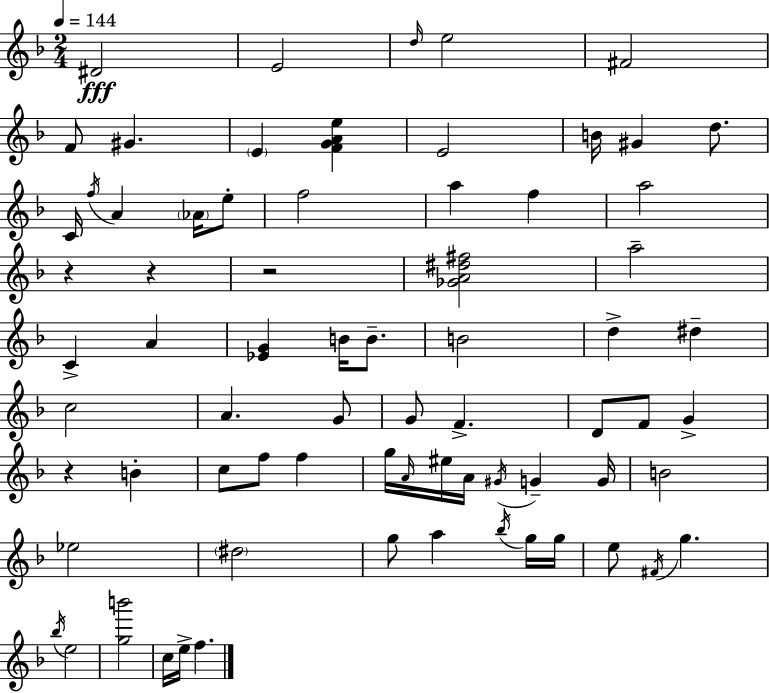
{
  \clef treble
  \numericTimeSignature
  \time 2/4
  \key d \minor
  \tempo 4 = 144
  dis'2\fff | e'2 | \grace { d''16 } e''2 | fis'2 | \break f'8 gis'4. | \parenthesize e'4 <f' g' a' e''>4 | e'2 | b'16 gis'4 d''8. | \break c'16 \acciaccatura { f''16 } a'4 \parenthesize aes'16 e''8-. | f''2 | a''4 f''4 | a''2 | \break r4 r4 | r2 | <ges' a' dis'' fis''>2 | a''2-- | \break c'4-> a'4 | <ees' g'>4 b'16 b'8.-- | b'2 | d''4-> dis''4-- | \break c''2 | a'4. g'8 | g'8 f'4.-> | d'8 f'8 g'4-> | \break r4 b'4-. | c''8 f''8 f''4 | g''16 \grace { a'16 } eis''16 a'16 \acciaccatura { gis'16 } g'4-- g'16 | b'2 | \break ees''2 | \parenthesize dis''2 | g''8 a''4 \acciaccatura { bes''16 } g''16 g''16 | e''8 \acciaccatura { fis'16 } g''4. | \break \acciaccatura { bes''16 } e''2 | <g'' b'''>2 | c''16 e''16-> f''4. | \bar "|."
}